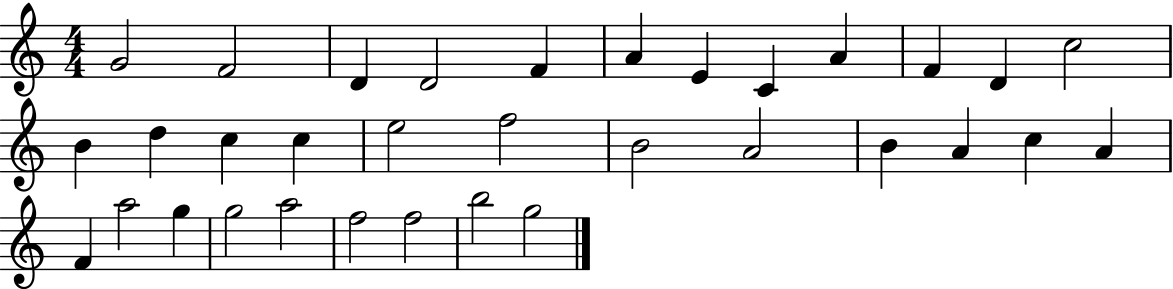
X:1
T:
M:4/4
L:1/8
K:C
G4 F4 | D2 D4 F2 | A2 E2 C2 A2 | F2 D2 c4 |
B2 d2 c2 c2 | e4 f4 | B4 A4 | B2 A2 c2 A2 |
F2 a4 g2 | g4 a4 | f4 f4 | b4 g4 |]